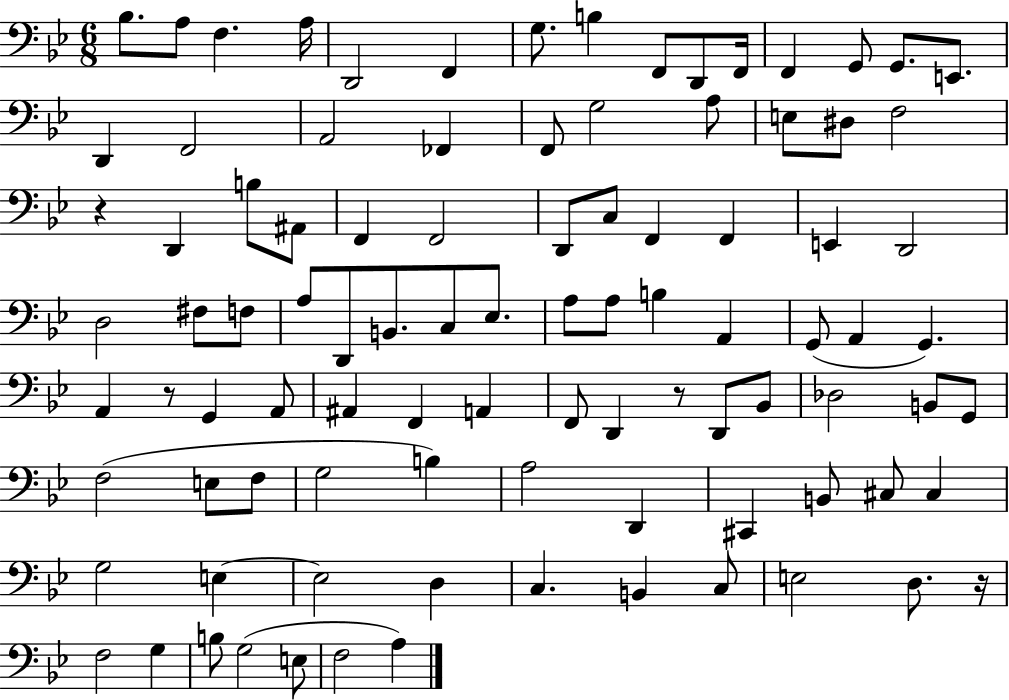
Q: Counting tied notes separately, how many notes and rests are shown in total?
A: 95